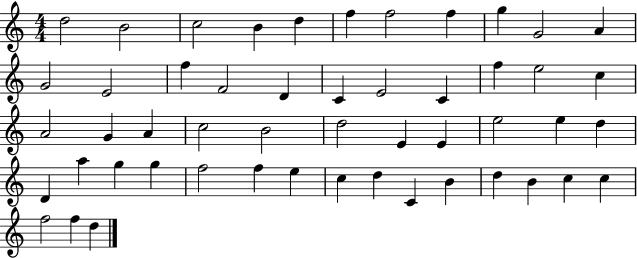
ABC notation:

X:1
T:
M:4/4
L:1/8
K:C
d4 B4 | c4 B2 d2 | f2 f4 f2 | g2 G4 A2 |
G4 E4 | f2 F4 D2 | C2 E4 C2 | f2 e4 c2 |
A4 G2 A2 | c4 B4 | d4 E2 E2 | e4 e2 d2 |
D2 a2 g2 g2 | f4 f2 e2 | c2 d2 C2 B2 | d2 B2 c2 c2 |
f4 f2 d2 |]